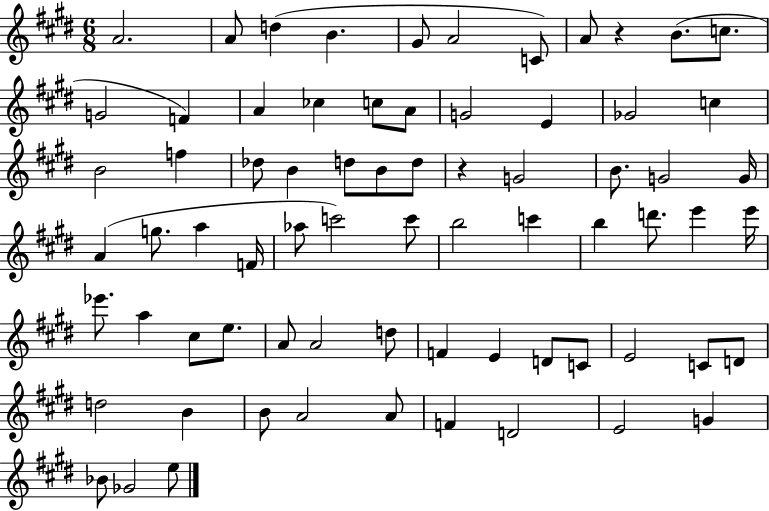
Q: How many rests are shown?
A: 2